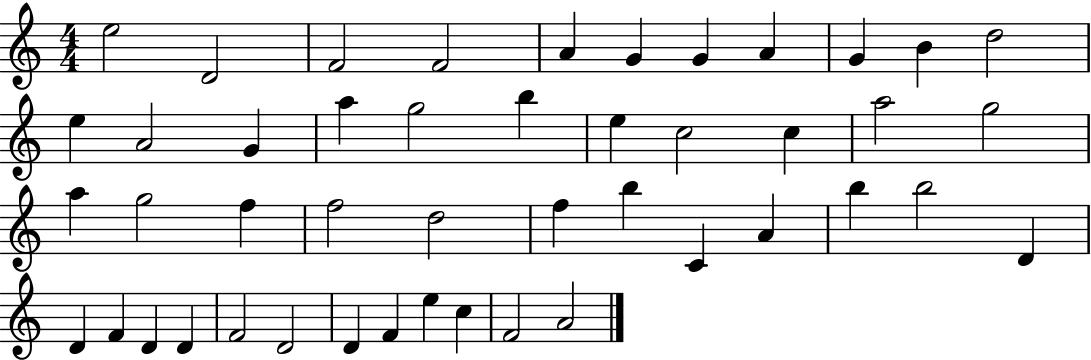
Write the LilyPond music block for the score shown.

{
  \clef treble
  \numericTimeSignature
  \time 4/4
  \key c \major
  e''2 d'2 | f'2 f'2 | a'4 g'4 g'4 a'4 | g'4 b'4 d''2 | \break e''4 a'2 g'4 | a''4 g''2 b''4 | e''4 c''2 c''4 | a''2 g''2 | \break a''4 g''2 f''4 | f''2 d''2 | f''4 b''4 c'4 a'4 | b''4 b''2 d'4 | \break d'4 f'4 d'4 d'4 | f'2 d'2 | d'4 f'4 e''4 c''4 | f'2 a'2 | \break \bar "|."
}